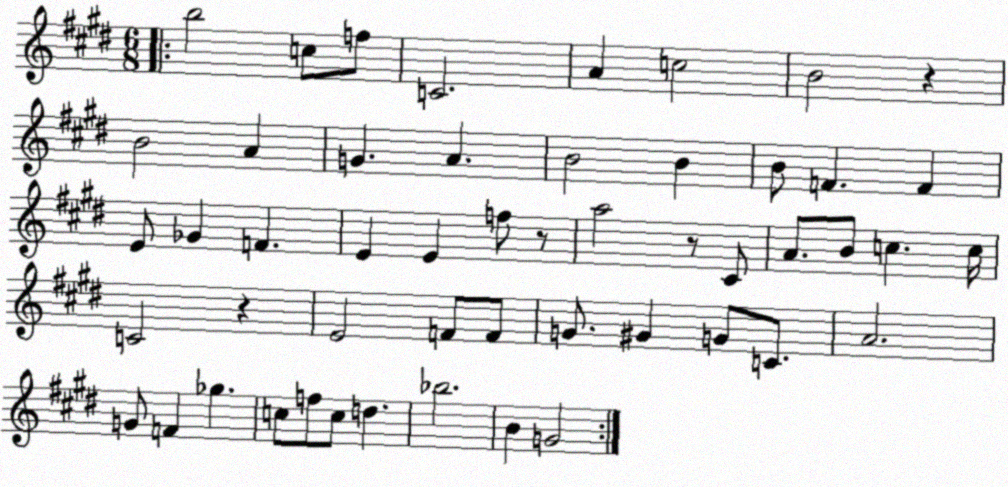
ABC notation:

X:1
T:
M:6/8
L:1/8
K:E
|: b4 =c =f | =C6 | A2 =c4 | B4 z2 |
B4 A2 | =G3 A3 | B4 B2 | B =F3 =F2 |
E _G2 =F3 | E2 E2 =f z | a4 z C | A3/2 B =c3 =c/2 |
=C4 z2 | E4 =F =F | =G3/2 ^G2 =G =C3/2 | A6 |
=G =F2 _g3 | =c =f =c =d3 | _b6 | B2 =G4 :|